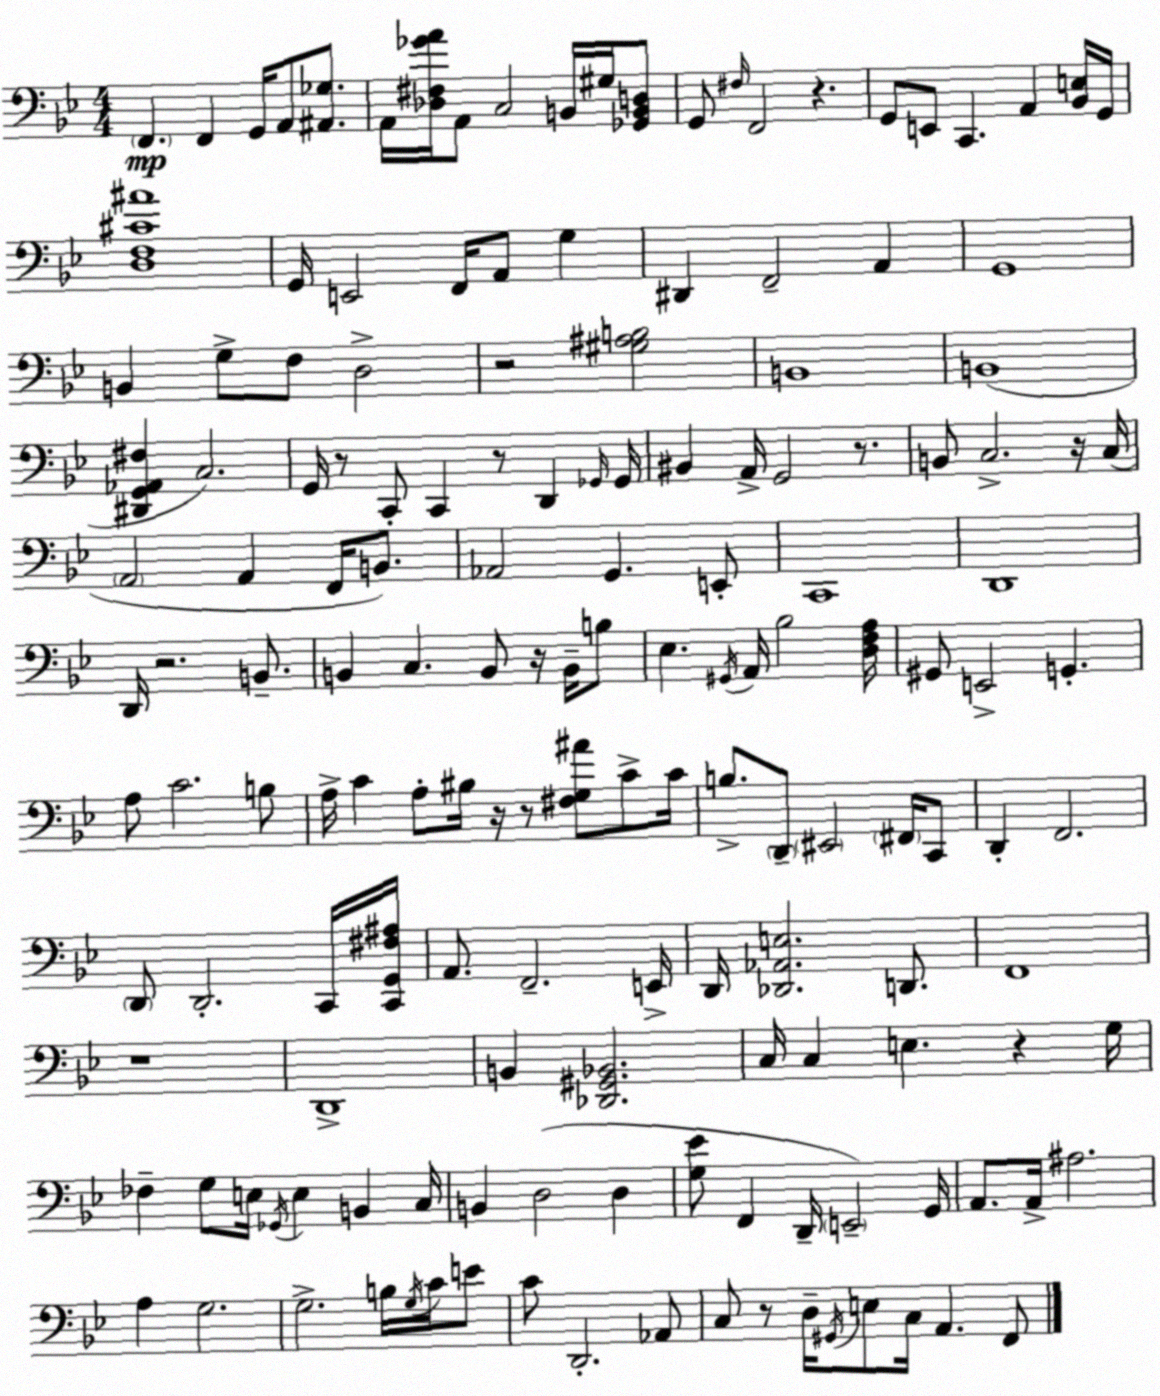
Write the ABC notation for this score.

X:1
T:
M:4/4
L:1/8
K:Bb clef=bass
!mp!F,,3 F,,2 G,,/2 A,, [^A,,_G,]3/2 | A,,/2 [_D,^F,_GA]/2 A,, C,4 =B,,/2 ^G,/2 [_G,,=B,,=D,] | G,, {^F,/2} =F,,4 z3 | G,, =E,, C,,3 A,,2 [B,,=E,]/2 G,,/2 |
[D,F,^C^A]8 | G,,/2 =E,,4 F,,/2 A,, G,2 | ^D,,2 !tenuto!F,,4 A,,2 | G,,8 |
=B,,2 !accent!G, F, !accent!D,4 | z4 [^G,^A,=B,]4 | =B,,8 | (=B,,8 |
[^D,,G,,_A,,^F,]2 C,6) | G,,/2 z .C,, C,,2 z D,,2 {_G,,/2} _G,,/2 | ^B,,2 !accent!A,,/2 G,,4 z3/2 | =B,, !accent!C,6 z/2 (C,/2 |
A,,4 A,,2 F,,/2 =B,,3/2) | _A,,4 G,,3 .=E,, | C,,8 | D,,8 |
D,,/2 z6 !tenuto!=B,,3/2 | =B,,2 C,3 =B,, z/2 !tenuto!=B,,/2 =B, | E,3 {/^G,,/2} A,,/2 B,4 [D,F,A,]/2 | ^G,, !accent!=E,,4 .=G,,3 |
A, C6 =B, | !accent!A,/2 C2 .A, ^B,/2 z/2 z [^F,G,^A] !accent!C C/2 | !accent!=B,3/2 !tenuto!D,, ^E,,4 ^F,,/2 C,, | .D,,2 F,,6 |
D,, .D,,6 C,,/2 [C,,G,,^F,^A,]/2 | A,,3/2 !tenuto!F,,6 !accent!=E,,/2 | D,,/2 [_D,,_A,,=E,]6 =D,,3/2 | F,,8 |
z8 | !accent!D,,8 | =B,,2 [_D,,^G,,_B,,]6 | C,/2 C,2 =E,3 z2 G,/2 |
!tenuto!_F,2 G, =E,/2 {/_G,,/2} =E,2 =B,,2 C,/2 | =B,,2 (D,4 D,2 | [G,E] F,,2 !tenuto!D,,/2 !tenuto!=E,,4) G,,/2 | A,,3/2 !accent!A,,/2 ^A,6 |
A,2 G,6 | !accent!G,6 =B,/2 {/G,/2} C/2 =E | C .D,,6 _A,, | C, z !tenuto!D,/2 {/^G,,/2} =E, C,/2 A,,3 F,, |]